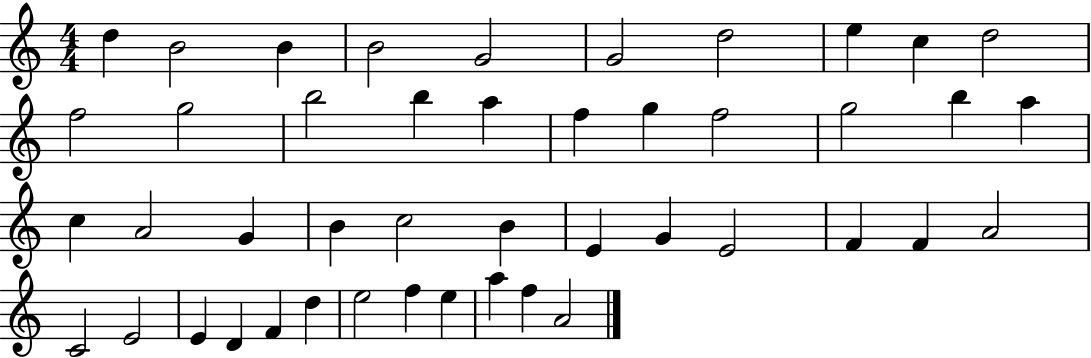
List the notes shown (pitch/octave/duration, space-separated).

D5/q B4/h B4/q B4/h G4/h G4/h D5/h E5/q C5/q D5/h F5/h G5/h B5/h B5/q A5/q F5/q G5/q F5/h G5/h B5/q A5/q C5/q A4/h G4/q B4/q C5/h B4/q E4/q G4/q E4/h F4/q F4/q A4/h C4/h E4/h E4/q D4/q F4/q D5/q E5/h F5/q E5/q A5/q F5/q A4/h